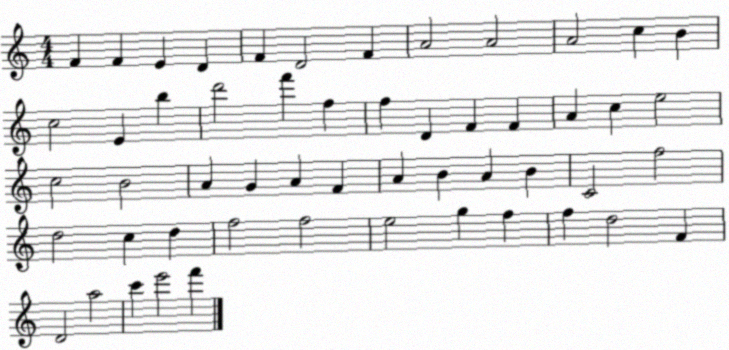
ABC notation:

X:1
T:
M:4/4
L:1/8
K:C
F2 F2 E2 D2 | F2 D4 F2 | A4 A4 | A4 c2 B2 |
c4 E2 b2 | d'4 f'2 f2 | f2 D2 F2 F2 | A2 c2 e4 |
c4 B4 | A2 G2 A2 F2 | A2 B2 A2 B2 | C4 f4 |
d4 c2 d2 | f4 f4 | e4 g2 f2 | f2 d4 F2 |
D4 a4 | c'2 e'4 f'2 |]